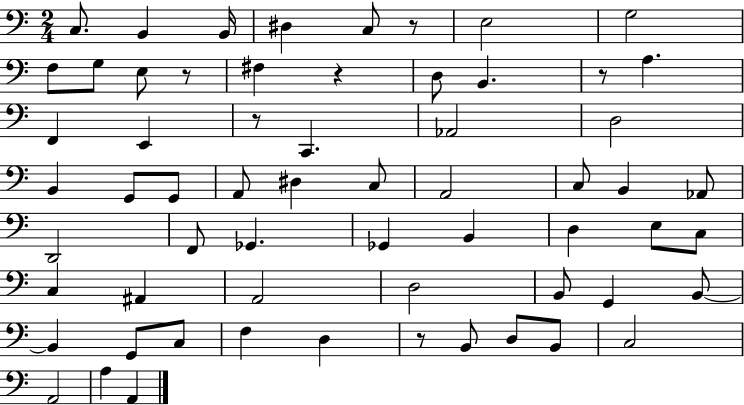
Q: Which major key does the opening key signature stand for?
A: C major